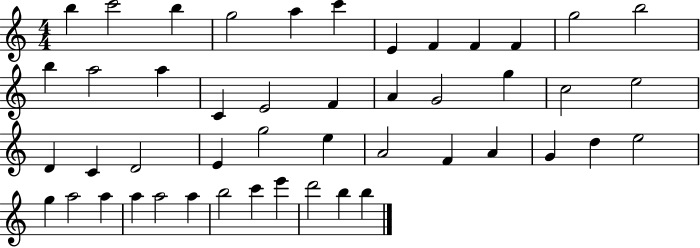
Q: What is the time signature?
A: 4/4